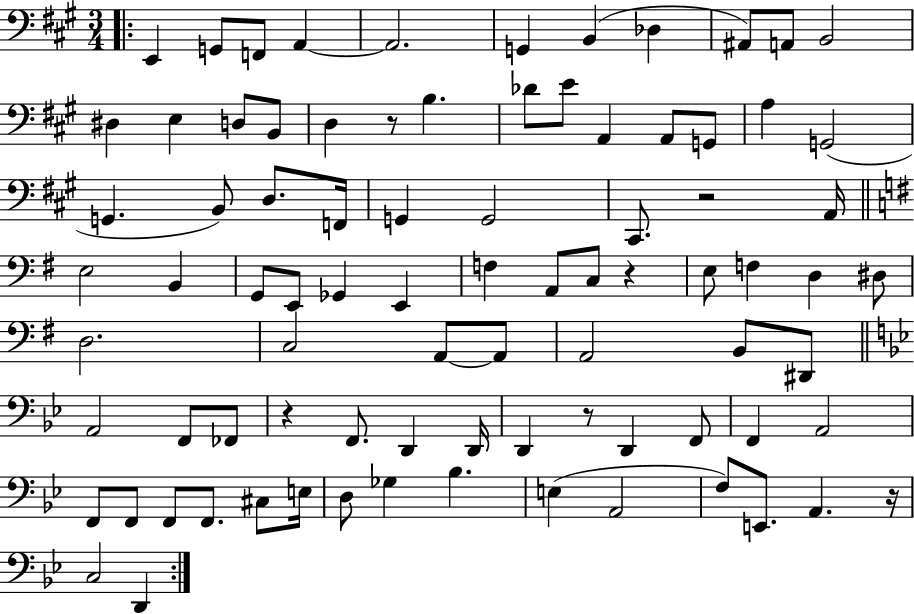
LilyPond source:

{
  \clef bass
  \numericTimeSignature
  \time 3/4
  \key a \major
  \repeat volta 2 { \bar ".|:" e,4 g,8 f,8 a,4~ | a,2. | g,4 b,4( des4 | ais,8) a,8 b,2 | \break dis4 e4 d8 b,8 | d4 r8 b4. | des'8 e'8 a,4 a,8 g,8 | a4 g,2( | \break g,4. b,8) d8. f,16 | g,4 g,2 | cis,8. r2 a,16 | \bar "||" \break \key g \major e2 b,4 | g,8 e,8 ges,4 e,4 | f4 a,8 c8 r4 | e8 f4 d4 dis8 | \break d2. | c2 a,8~ a,8 | a,2 b,8 dis,8 | \bar "||" \break \key g \minor a,2 f,8 fes,8 | r4 f,8. d,4 d,16 | d,4 r8 d,4 f,8 | f,4 a,2 | \break f,8 f,8 f,8 f,8. cis8 e16 | d8 ges4 bes4. | e4( a,2 | f8) e,8. a,4. r16 | \break c2 d,4 | }
}